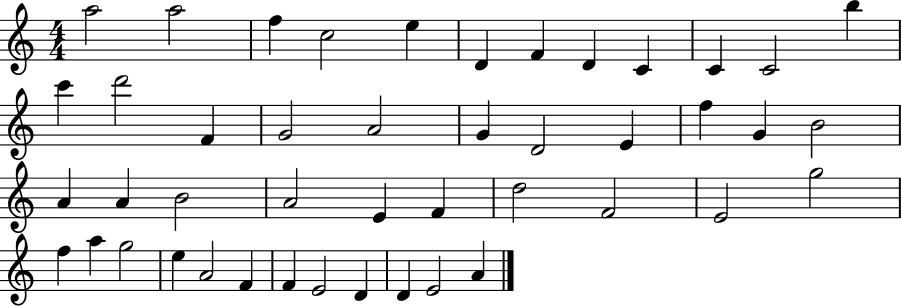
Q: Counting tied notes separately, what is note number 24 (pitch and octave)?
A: A4